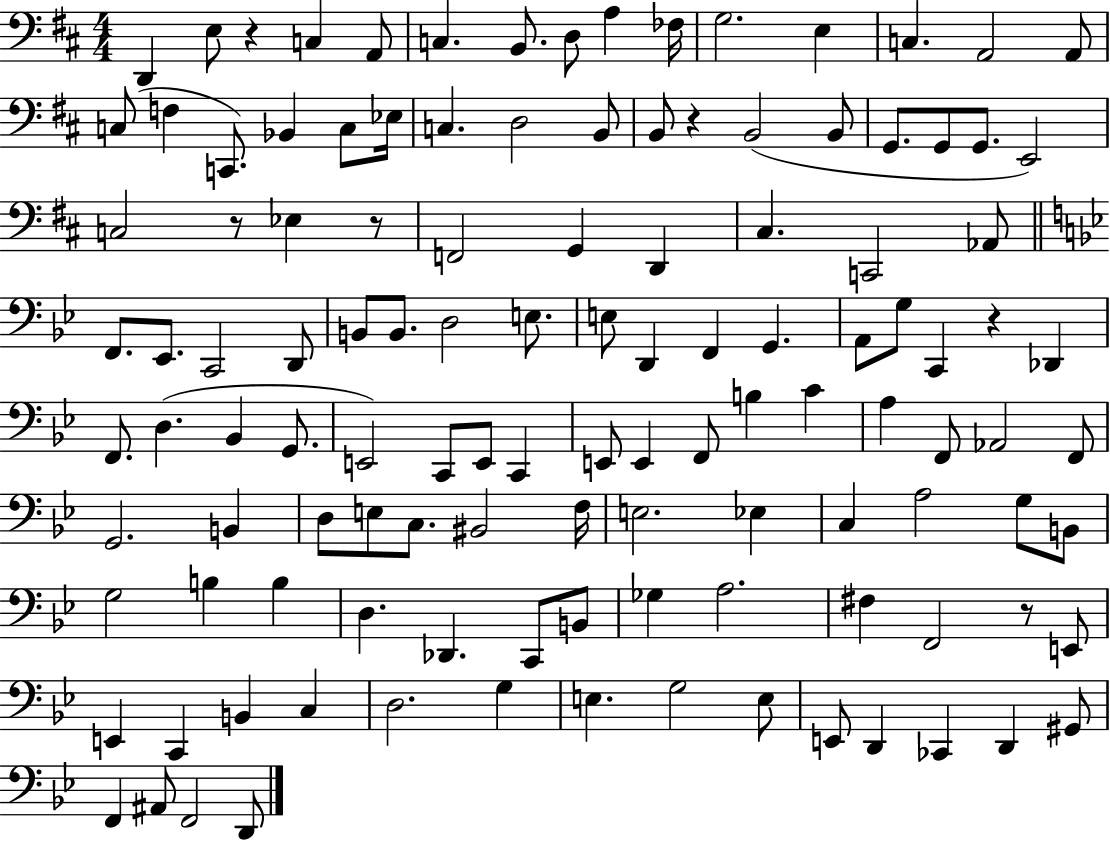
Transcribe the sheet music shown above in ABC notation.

X:1
T:
M:4/4
L:1/8
K:D clef=bass
D,,2 E, z2 =C,2 A,, | =C,3 B,,3/2 D, A,2 _F,/2 | G,6 E,2 | =C,3 A,,4 A,, |
(=C, =F,2 =C,,3/2) _B,,2 =C, _E,/2 | =C,3 D,4 B,, | B,, z2 (B,,4 B,, | G,,3/2 G,, G,,3/2 E,,4) |
=C,4 z _E,2 z | =F,,4 G,,2 D,,2 | C,3 =C,,4 _A,, ||
K:Bb clef=bass
F,,3/2 E,,3/2 C,,4 D,, | =B,, =B,,3/2 D,4 =E,3/2 | =E, D,,2 F,,2 G,,3 | A,, G, C,,2 z2 _D,,2 |
F,,3/2 (D,3 B,,2 G,,3/2 | =E,,4) C,, =E,, C,,2 | =E,, =E,,2 F,, =B,2 C2 | A,2 F,, _A,,4 F,, |
G,,6 =B,,2 | D, =E, C,3/2 ^B,,4 F,/2 | =E,6 _E,2 | C,2 A,4 G, =B,, |
G,4 =B,2 =B,2 | D,3 _D,,3 C,, =B,, | _G,2 A,6 | ^F,2 =F,,4 z =E,, |
=E,,2 C,,2 =B,,2 C,2 | D,6 G,2 | =E,3 G,4 =E, | =E,, D,,2 _C,,2 D,,2 ^G,, |
F,,2 ^A,, F,,4 D,, |]